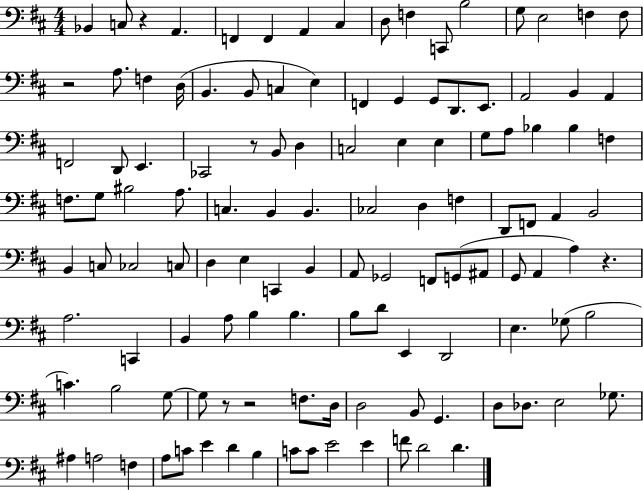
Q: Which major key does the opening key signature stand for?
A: D major